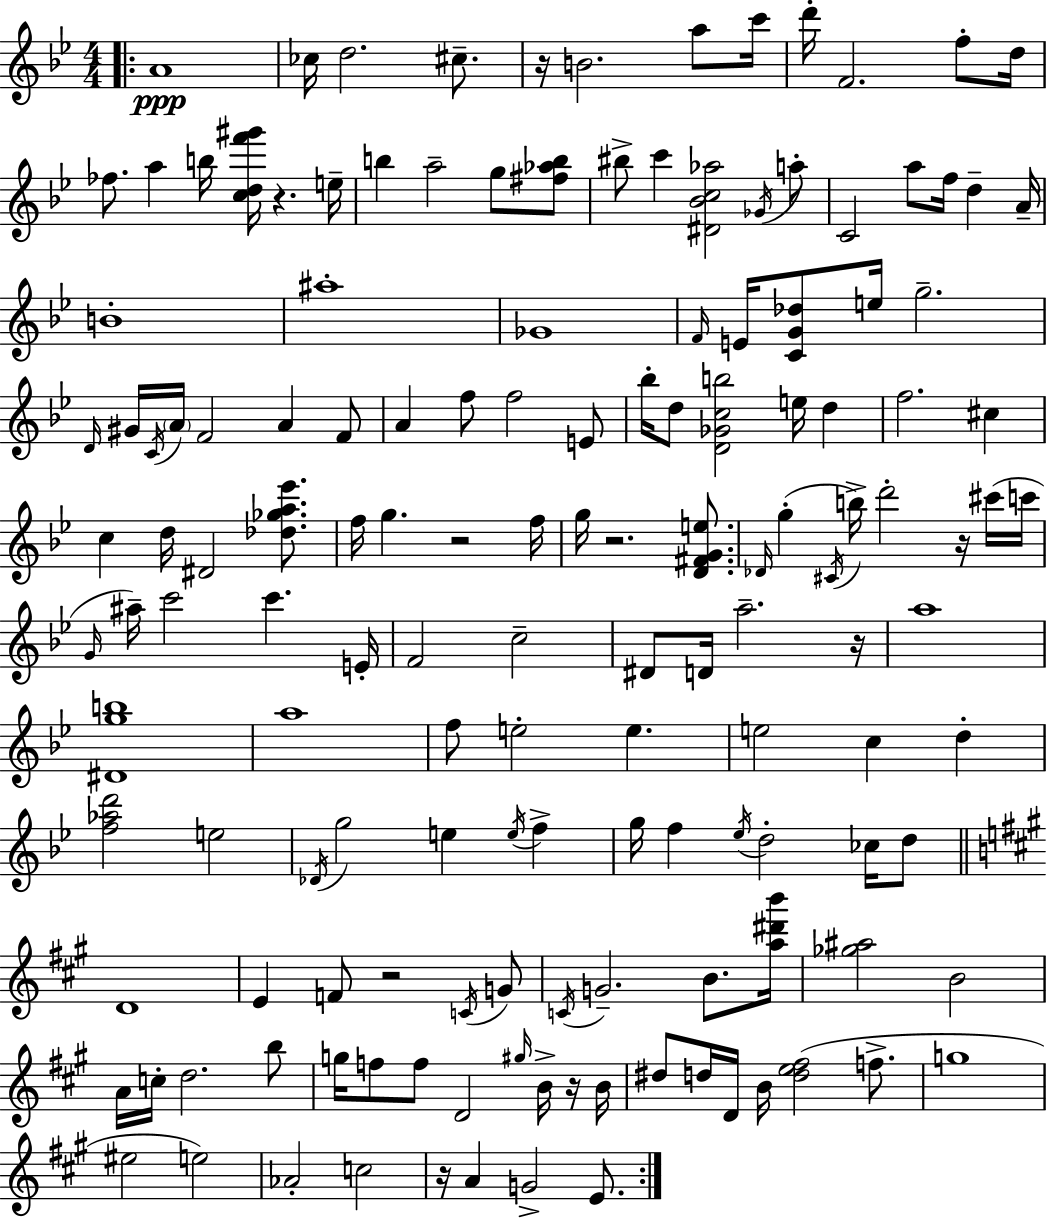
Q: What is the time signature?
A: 4/4